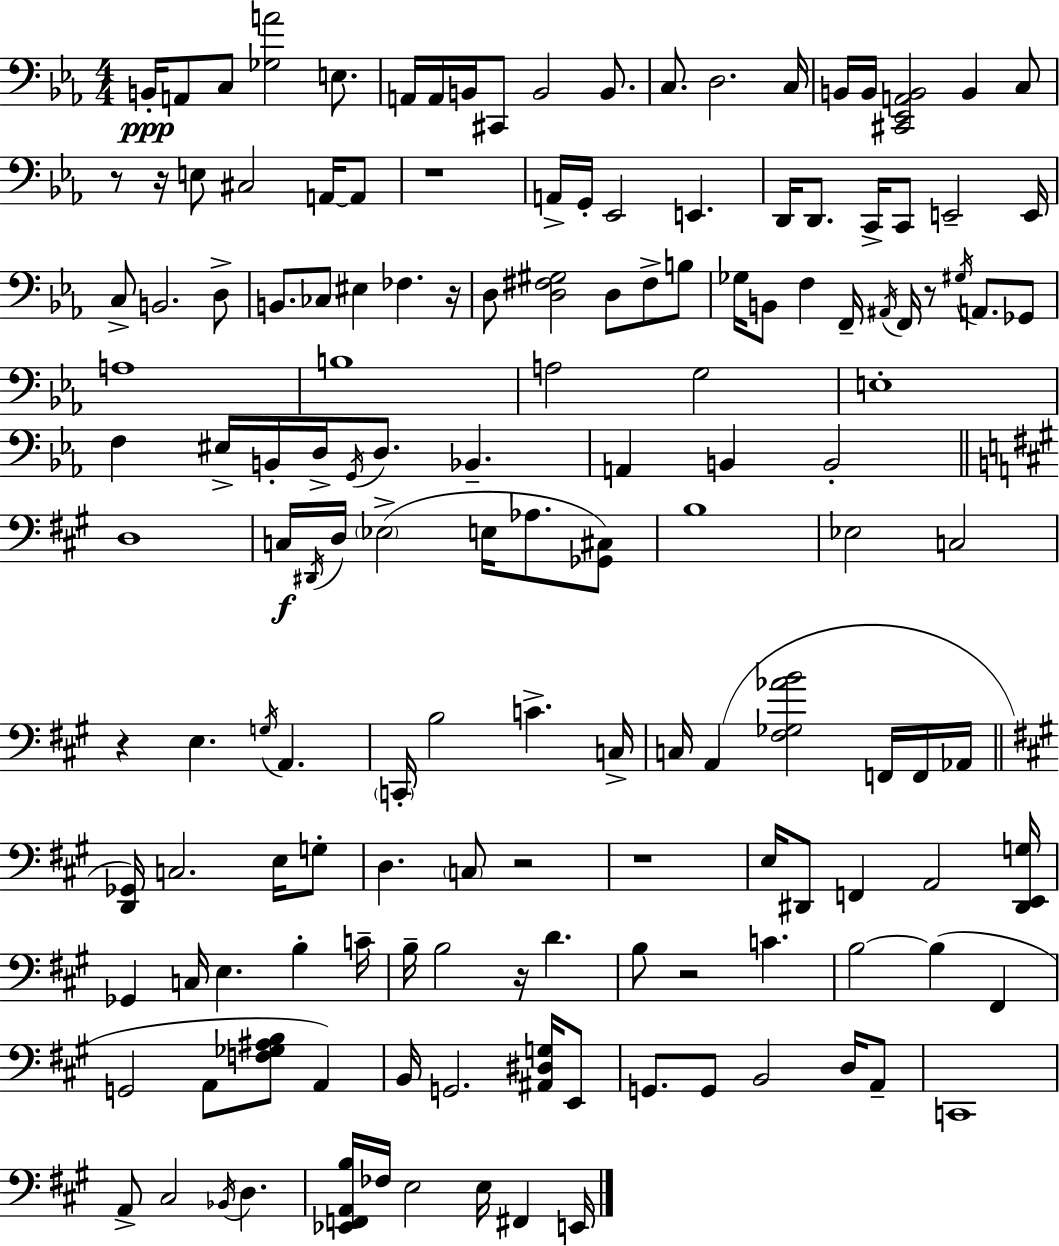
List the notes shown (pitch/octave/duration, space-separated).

B2/s A2/e C3/e [Gb3,A4]/h E3/e. A2/s A2/s B2/s C#2/e B2/h B2/e. C3/e. D3/h. C3/s B2/s B2/s [C#2,Eb2,A2,B2]/h B2/q C3/e R/e R/s E3/e C#3/h A2/s A2/e R/w A2/s G2/s Eb2/h E2/q. D2/s D2/e. C2/s C2/e E2/h E2/s C3/e B2/h. D3/e B2/e. Cb3/e E#3/q Fb3/q. R/s D3/e [D3,F#3,G#3]/h D3/e F#3/e B3/e Gb3/s B2/e F3/q F2/s {A#2/s} F2/s R/e {G#3/s} A2/e. Gb2/e A3/w B3/w A3/h G3/h E3/w F3/q E#3/s B2/s D3/s {G2/s} D3/e. Bb2/q. A2/q B2/q B2/h D3/w C3/s {D#2/s} D3/s Eb3/h E3/s Ab3/e. [Gb2,C#3]/e B3/w Eb3/h C3/h R/q E3/q. {G3/s} A2/q. C2/s B3/h C4/q. C3/s C3/s A2/q [F#3,Gb3,Ab4,B4]/h F2/s F2/s Ab2/s [D2,Gb2]/s C3/h. E3/s G3/e D3/q. C3/e R/h R/w E3/s D#2/e F2/q A2/h [D#2,E2,G3]/s Gb2/q C3/s E3/q. B3/q C4/s B3/s B3/h R/s D4/q. B3/e R/h C4/q. B3/h B3/q F#2/q G2/h A2/e [F3,Gb3,A#3,B3]/e A2/q B2/s G2/h. [A#2,D#3,G3]/s E2/e G2/e. G2/e B2/h D3/s A2/e C2/w A2/e C#3/h {Bb2/s} D3/q. [Eb2,F2,A2,B3]/s Fb3/s E3/h E3/s F#2/q E2/s